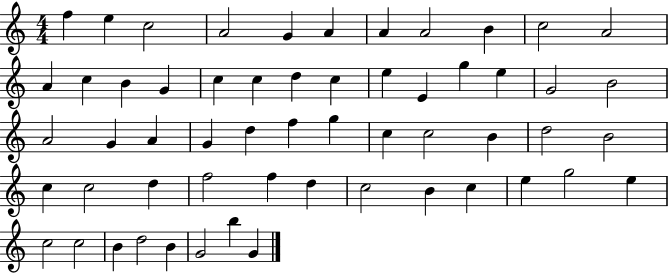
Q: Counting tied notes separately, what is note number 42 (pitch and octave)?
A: F5